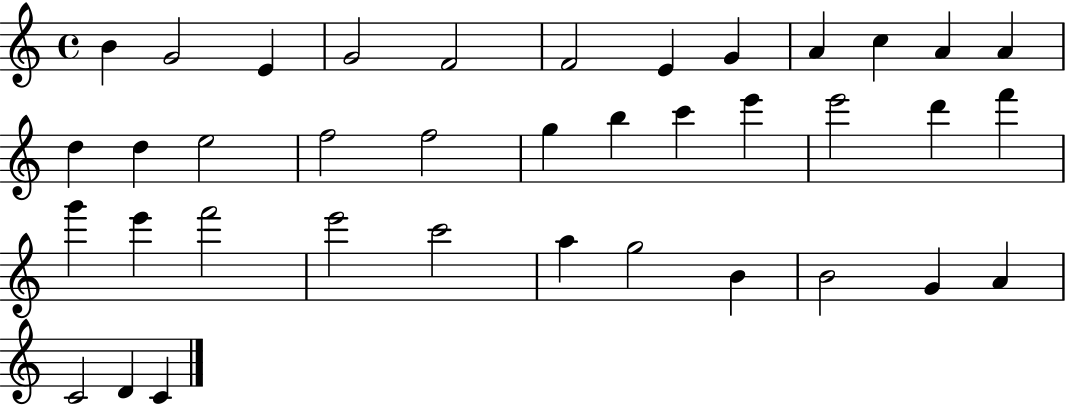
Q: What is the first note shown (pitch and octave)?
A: B4